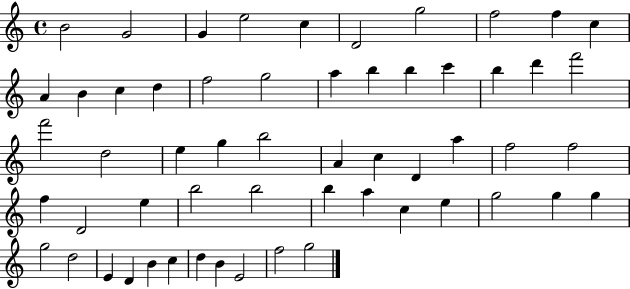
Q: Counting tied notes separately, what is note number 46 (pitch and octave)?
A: G5